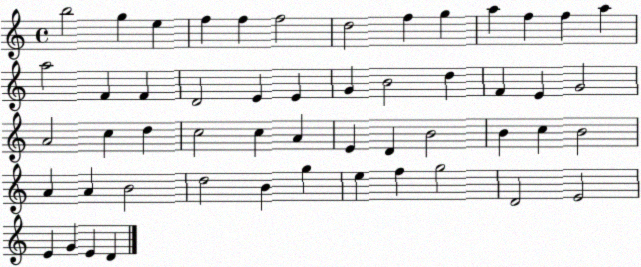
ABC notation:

X:1
T:
M:C
L:1/8
K:C
b4 g2 e2 | f2 f2 f4 | d4 f2 g2 | a2 f2 f2 a2 |
a4 F2 F2 | D4 E2 E2 | G2 B4 d2 | F2 E2 G4 |
A4 c2 d2 | c4 c2 A2 | E2 D2 B4 | B2 c2 B4 |
A2 A2 B4 | d4 B2 g2 | e2 f2 g4 | D4 E4 |
E2 G2 E2 D2 |]